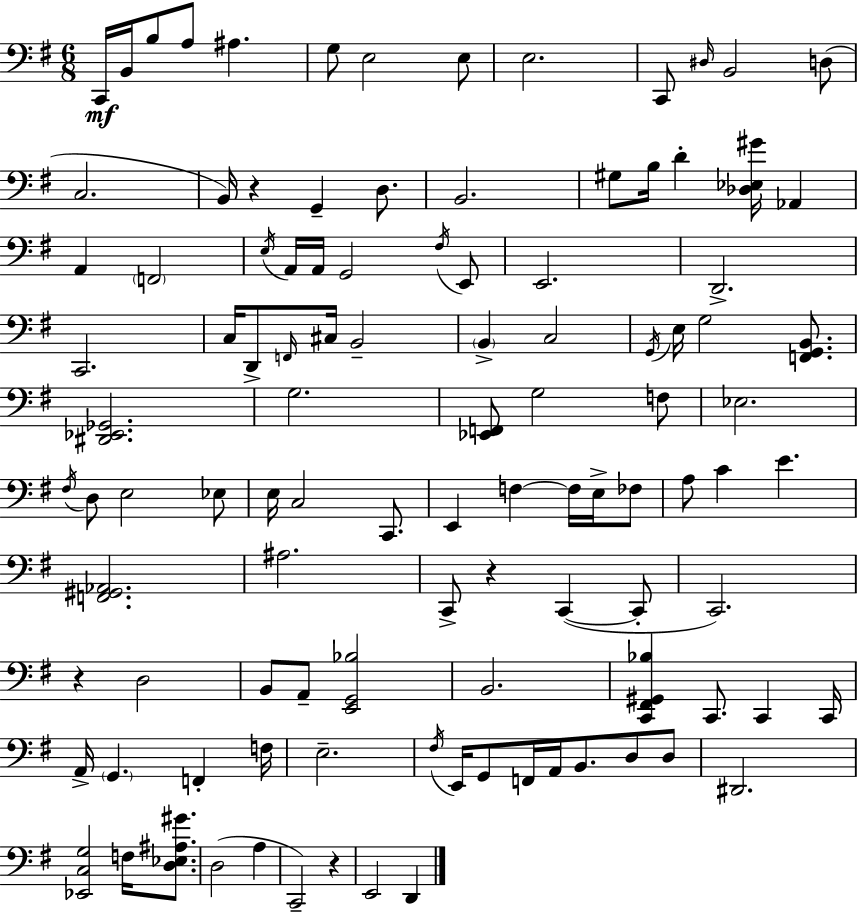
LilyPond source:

{
  \clef bass
  \numericTimeSignature
  \time 6/8
  \key e \minor
  c,16\mf b,16 b8 a8 ais4. | g8 e2 e8 | e2. | c,8 \grace { dis16 } b,2 d8( | \break c2. | b,16) r4 g,4-- d8. | b,2. | gis8 b16 d'4-. <des ees gis'>16 aes,4 | \break a,4 \parenthesize f,2 | \acciaccatura { e16 } a,16 a,16 g,2 \acciaccatura { fis16 } e,8 | e,2. | d,2.-> | \break c,2. | c16 d,8-> \grace { f,16 } cis16 b,2-- | \parenthesize b,4-> c2 | \acciaccatura { g,16 } e16 g2 <f, g, b,>8. | \break <dis, ees, ges,>2. | g2. | <ees, f,>8 g2 f8 | ees2. | \break \acciaccatura { fis16 } d8 e2 ees8 | e16 c2 c,8. | e,4 f4~ f16 e16-> fes8 | a8 c'4 e'4. | \break <f, gis, aes,>2. | ais2. | c,8-> r4 c,4~( c,8-. | c,2.) | \break r4 d2 | b,8 a,8-- <e, g, bes>2 | b,2. | <c, fis, gis, bes>4 c,8. c,4 c,16 | \break a,16-> \parenthesize g,4. f,4-. f16 | e2.-- | \acciaccatura { fis16 } e,16 g,8 f,16 a,16 b,8. d8 d8 | dis,2. | \break <ees, c g>2 f16 <d ees ais gis'>8. | d2( a4 | c,2--) r4 | e,2 d,4 | \break \bar "|."
}